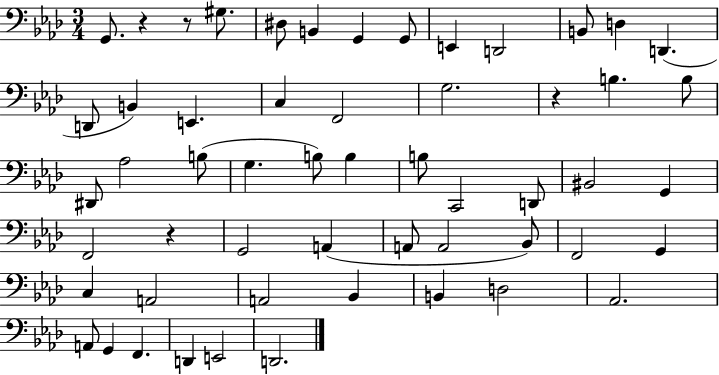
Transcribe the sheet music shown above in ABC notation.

X:1
T:
M:3/4
L:1/8
K:Ab clef=bass
G,,3/2 z2 z ^G,3/2 | ^D, =B,,2 G,,2 G,, | =E,,2 =D,,4 | =B,, =D,2 (=D,,3 |
=D,, =B,,2) =E,,3 | C,2 F,,4 | G,6 | z2 =B,3 =B, |
^D,, A,4 (=B, | G,3 =B,) =B,2 | =B, C,,4 =D,, | ^B,,4 G,,2 |
F,,4 z2 | G,,4 (=A,,2 | =A,, =A,,4 B,,) | F,,4 G,,2 |
C,2 =A,,4 | =A,,4 B,,2 | =B,,2 =D,4 | A,,6 |
=A,, G,,2 F,,3 | =D,,2 =E,,4 | =D,,6 |]